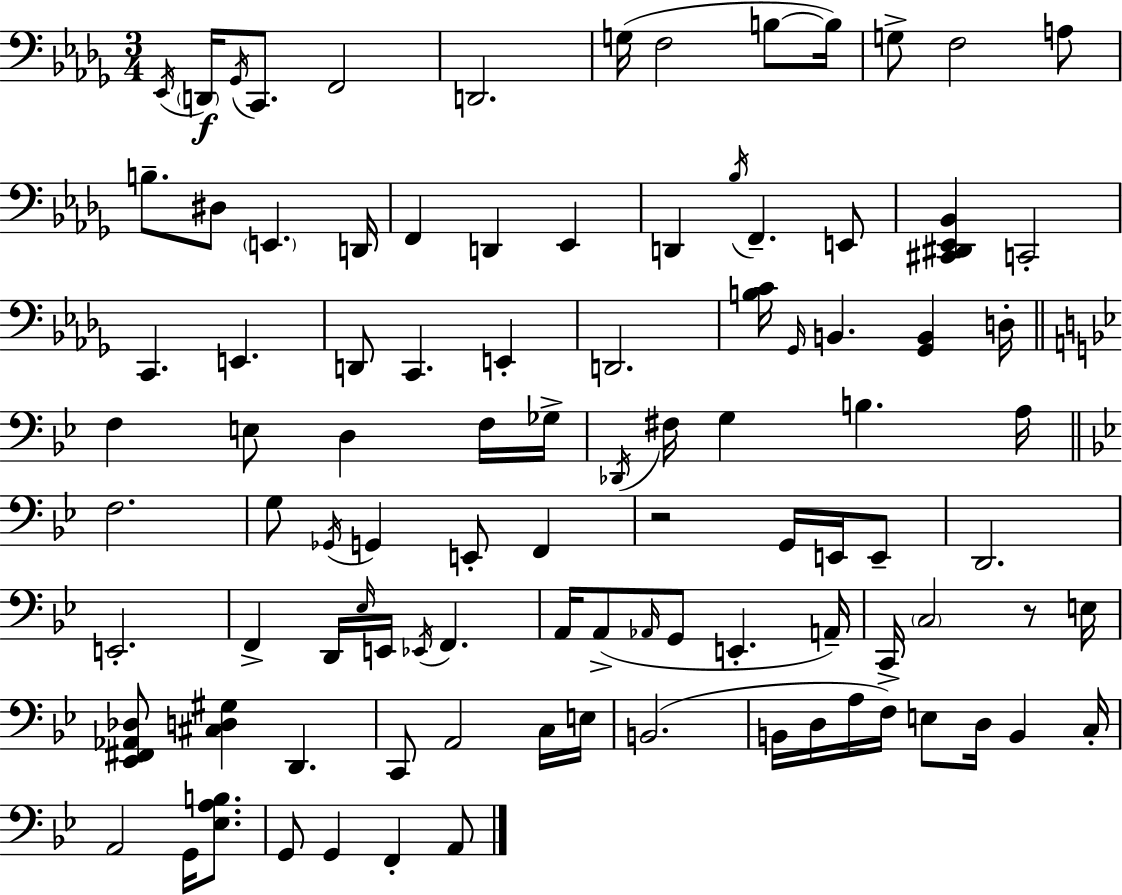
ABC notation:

X:1
T:
M:3/4
L:1/8
K:Bbm clef=bass
{/E,,/2} !f!=D,,/2 {/G,,/2} C,,3/2 F,,4 | =D,,6 | (=G,/2 F,4 =B,- =B,/2) | !accent!=G, F,4 =A, |
!tenuto!=B,3/2 ^D, =E,,3 =D,,/2 | F,,2 =D,,2 E,,2 | =D,,2 {/B,/2} !tenuto!F,,3 =E,, | [^C,,^D,,E,,B,,]2 .=C,,4 |
C,,3 =E,,3 | =D,, C,,3 .=E,,2 | =D,,6 | [=B,C]/2 {G,,/2} =B,,3 [G,,=B,,]2 .=D,/2 ||
K:Bb clef=bass
F,2 =E, D,2 F,/2 !accent!_G,/2 | {/_D,,/2} ^F,/2 G,2 =B,3 A,/2 ||
K:Bb clef=bass
F,6 | G, {/_G,,/2} =G,,2 .=E,, F,,2 | z4 G,,/2 =E,,/2 !tenuto!=E,, | D,,6 |
.=E,,6 | !accent!F,,2 D,,/2 {E,/2} =E,,/2 {/_E,,/2} F,,3 | A,,/2 (!accent!A,, {_A,,/2} G,, .=E,,3 !tenuto!=A,,/2) | C,,/2 C,4 z =E,/2 |
[E,,^F,,_A,,_D,] [^C,=D,^G,]2 =D,,3 | C,, A,,4 C,/2 =E,/2 | (=B,,6 | =B,,/2 D,/2 A,/2 !accent!F,/2) =E, D,/2 =B,,2 .C,/2 |
A,,4 G,,/2 [E,A,=B,]3/2 | G,, G,,2 .F,,2 A,, |]